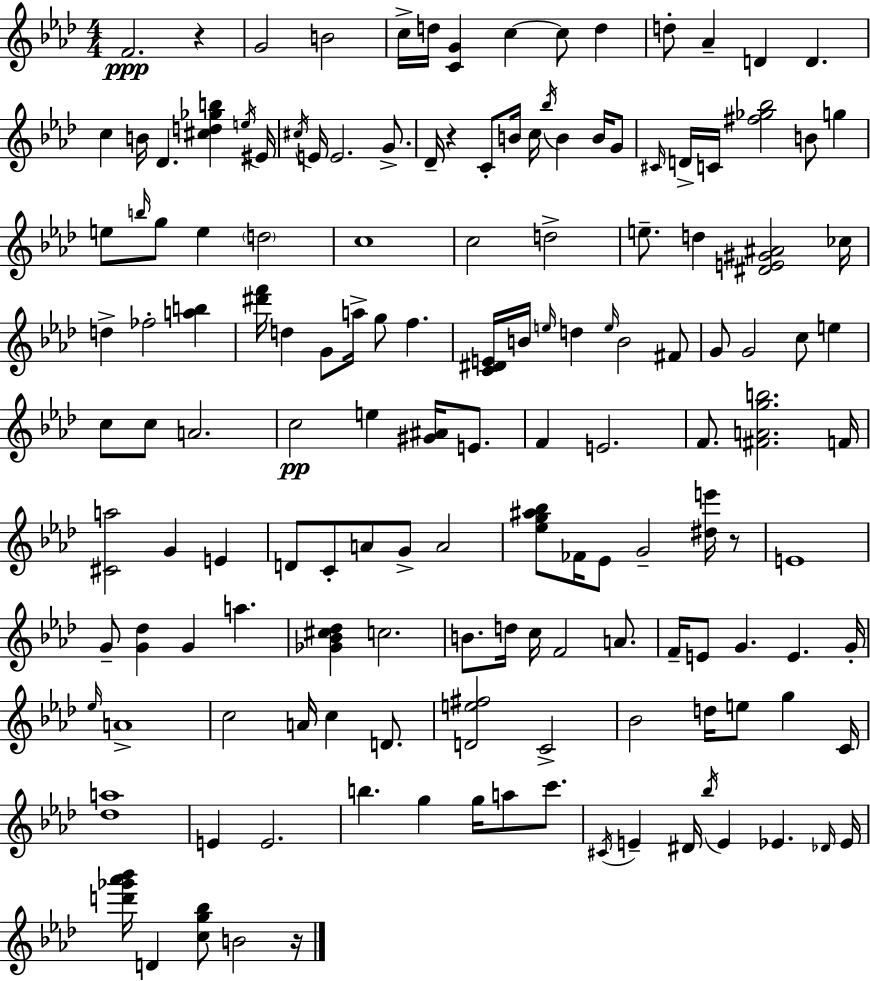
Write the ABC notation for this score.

X:1
T:
M:4/4
L:1/8
K:Ab
!ppp!F6 z2 | G4 =B4 | !accent!c/2 =d/2 [CG]2 c2- c =d2 | .=d !tenuto!A2 =D2 =D3 |
c2 =B/2 D3 [^c=d_g=b]2 {/=e/2} ^E/2 | {/^c/2} =E/2 =E6 !accent!G3/2 | !tenuto!D/2 z2 .C =B/2 c/2 {/_b/2} =B2 =B/2 G | {^C/2} !accent!=D/2 =C/2 [^f_gb]4 =B =g2 |
=e {=b/2} g =e2 =d4 | c8 | c4 !accent!=d4 | !tenuto!=e3/2 =d2 [^D=E^G^A]4 _c/2 |
!accent!=d2 ._f4 [=a=b]2 | [^d'f']/2 =d2 G !accent!=a/2 g f3 | [C^D=E]/2 =B/2 {=e/2} =d2 {=e/2} =B4 ^F | G G4 c =e2 |
c c =A6 | !pp!c4 =e2 [^G^A]/2 =E3/2 | F2 =E6 | F3/2 [^F=Ag=b]6 =F/2 |
[^C=a]4 G2 =E2 | =D .C =A !accent!G =A4 | [eg^ab] _F/2 E !tenuto!G4 [^d=e']/2 z | =E8 |
!tenuto!G [Gd]2 G2 =a3 | [_GB^cd]2 =c6 | =B3/2 =d/2 c/2 F4 =A3/2 | !tenuto!F/2 =E G3 =E3 .G/2 |
{e/2} !accent!=A8 | c4 =A/2 c2 =D3/2 | [=D=e^f]4 !accent!C4 | B4 =d/2 =e g2 C/2 |
[d=a]8 | =E2 =E6 | =b3 g2 g/2 =a c'3/2 | {/^C/2} !tenuto!=E2 ^D/2 {/b/2} =E2 _E3 {_D/2} _E/2 |
[=d'_g'a'b']/2 =D2 [c=gb] =B4 z/2 |]